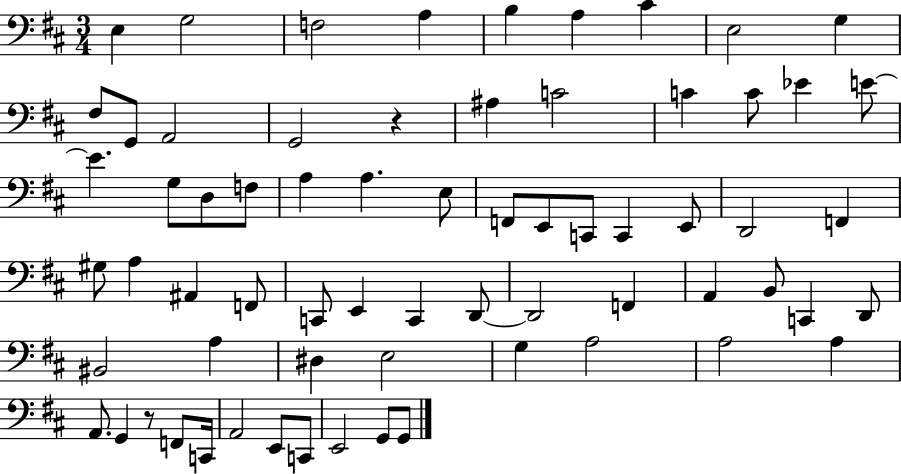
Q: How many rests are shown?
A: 2